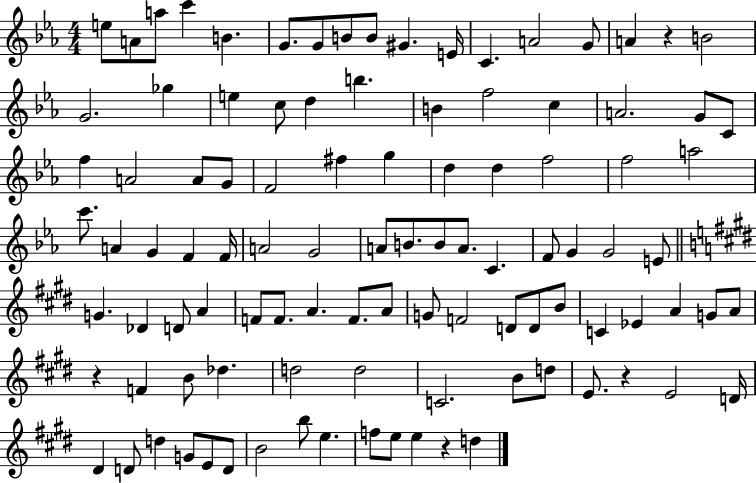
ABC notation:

X:1
T:
M:4/4
L:1/8
K:Eb
=e =A =a c'2 =B3 | G3/2 G =B =B ^G3 =E/2 | C3 =A4 G | =A2 z2 =B4 |
G6 _g2 | =e2 c d2 =b3 | =B2 f4 c2 | =A6 G C |
f2 =A4 =A G | F4 ^f2 g2 | d2 d2 f4 | f4 =a4 |
c'3/2 =A2 G2 F2 F/2 | =A4 G4 | =A =B3/2 =B =A3/2 C3 | F G2 G4 =E ||
K:E
=G3 _D2 =D A2 | =F =F3/2 A3 =F3/2 A | =G =F4 =D =D B | =C2 _E2 A2 =G A |
z2 =F2 B _d3 | =d4 =d4 | =C6 B =d | E3/2 z2 E4 =D/2 |
D2 =D =d2 =G E =D | B4 b e3 | =f e e2 z2 =d2 |]